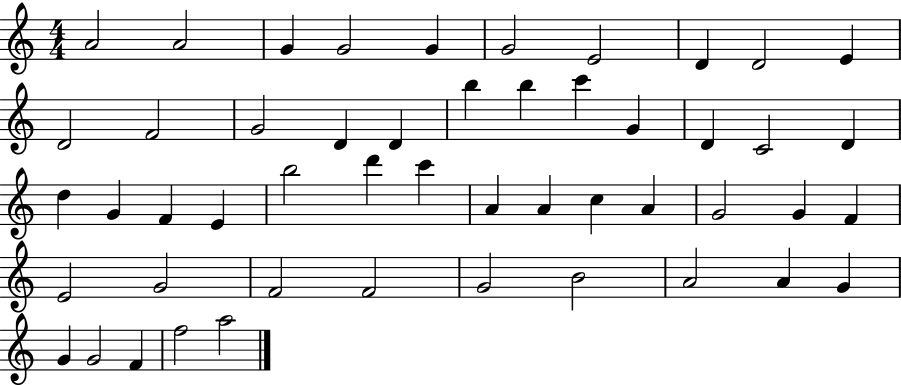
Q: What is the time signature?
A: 4/4